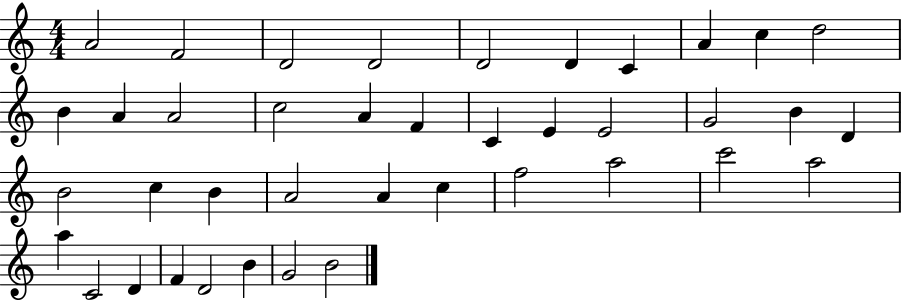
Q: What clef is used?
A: treble